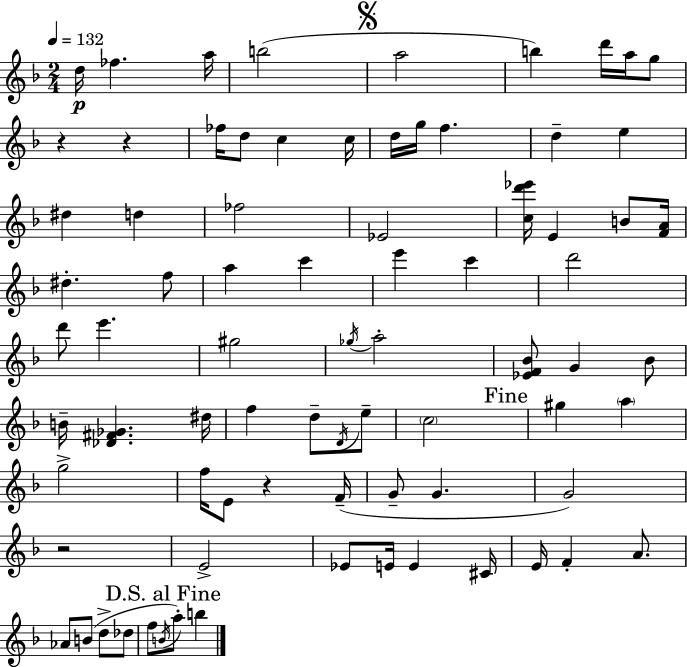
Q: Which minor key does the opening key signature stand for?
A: D minor